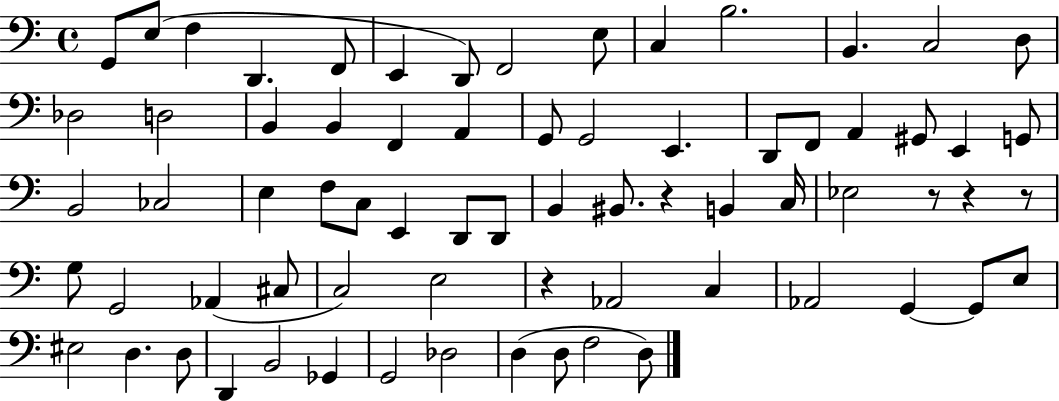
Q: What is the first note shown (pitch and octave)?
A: G2